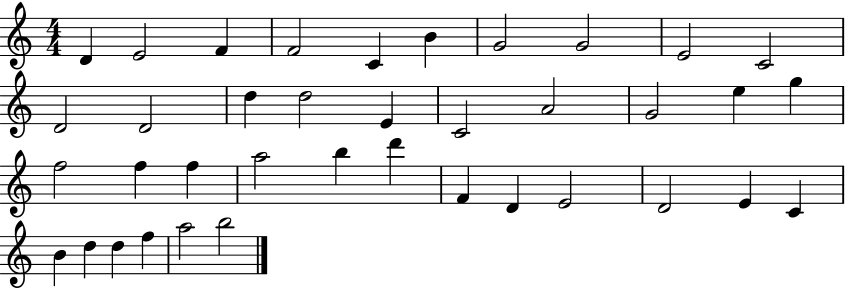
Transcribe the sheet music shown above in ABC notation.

X:1
T:
M:4/4
L:1/8
K:C
D2 E4 F2 | F4 C2 B2 | G4 G4 | E4 C4 |
D4 D4 | d2 d4 E2 | C4 A4 | G4 e2 g2 |
f4 f2 f2 | a4 b2 d'2 | F2 D2 E4 | D4 E2 C2 |
B2 d2 d2 f2 | a4 b4 |]